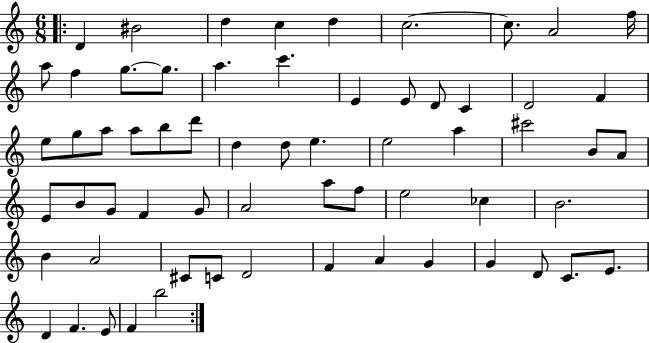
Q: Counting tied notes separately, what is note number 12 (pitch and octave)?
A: G5